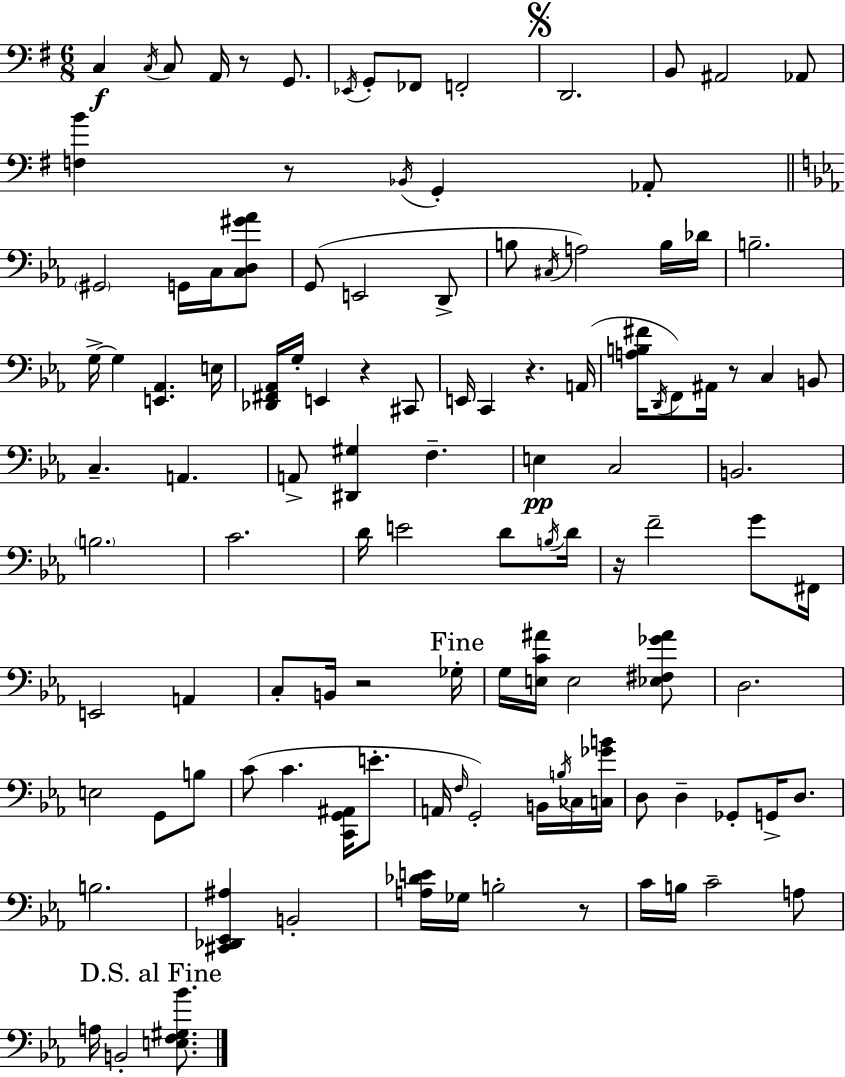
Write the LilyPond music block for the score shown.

{
  \clef bass
  \numericTimeSignature
  \time 6/8
  \key e \minor
  c4\f \acciaccatura { c16 } c8 a,16 r8 g,8. | \acciaccatura { ees,16 } g,8-. fes,8 f,2-. | \mark \markup { \musicglyph "scripts.segno" } d,2. | b,8 ais,2 aes,8 | \break <f b'>4 r8 \acciaccatura { bes,16 } g,4-. aes,8-. | \bar "||" \break \key ees \major \parenthesize gis,2 g,16 c16 <c d gis' aes'>8 | g,8( e,2 d,8-> | b8 \acciaccatura { cis16 } a2) b16 des'16 | b2.-- | \break g16->~ g4 <e, aes,>4. e16 | <des, fis, aes,>16 g16-. e,4 r4 cis,8 | e,16 c,4 r4. a,16( | <a b fis'>16 \acciaccatura { d,16 } f,8) ais,16 r8 c4 b,8 | \break c4.-- a,4. | a,8-> <dis, gis>4 f4.-- | e4\pp c2 | b,2. | \break \parenthesize b2. | c'2. | d'16 e'2 d'8 \acciaccatura { b16 } d'16 | r16 f'2-- g'8 fis,16 | \break e,2 a,4 | c8-. b,16 r2 ges16-. | \once \override Score.RehearsalMark.break-visibility = #begin-of-line-invisible \once \override Score.RehearsalMark.self-alignment-X = #RIGHT \mark "Fine" g16 <e c' ais'>16 e2 <ees fis ges' ais'>8 | d2. | \break e2 g,8 b8 | c'8( c'4. <c, g, ais,>16 e'8.-. | a,16 \grace { f16 }) g,2-. b,16 \acciaccatura { b16 } ces16 <c ges' b'>16 | d8 d4-- ges,8-. g,16-> d8. | \break b2. | <cis, des, ees, ais>4 b,2-. | <a des' e'>16 ges16 b2-. r8 | c'16 b16 c'2-- a8 | \break a16 b,2-. <e f gis bes'>8. | \once \override Score.RehearsalMark.break-visibility = #begin-of-line-invisible \once \override Score.RehearsalMark.self-alignment-X = #RIGHT \mark "D.S. al Fine" \bar "|."
}